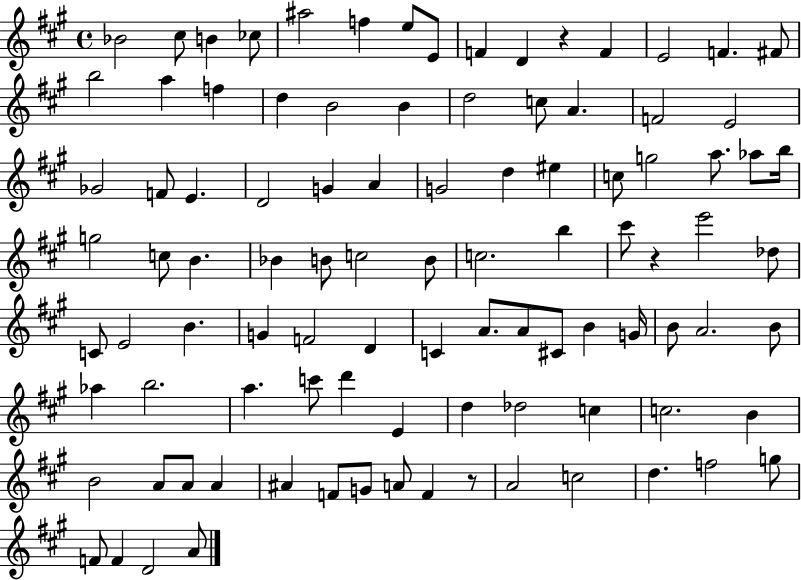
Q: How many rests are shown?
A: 3